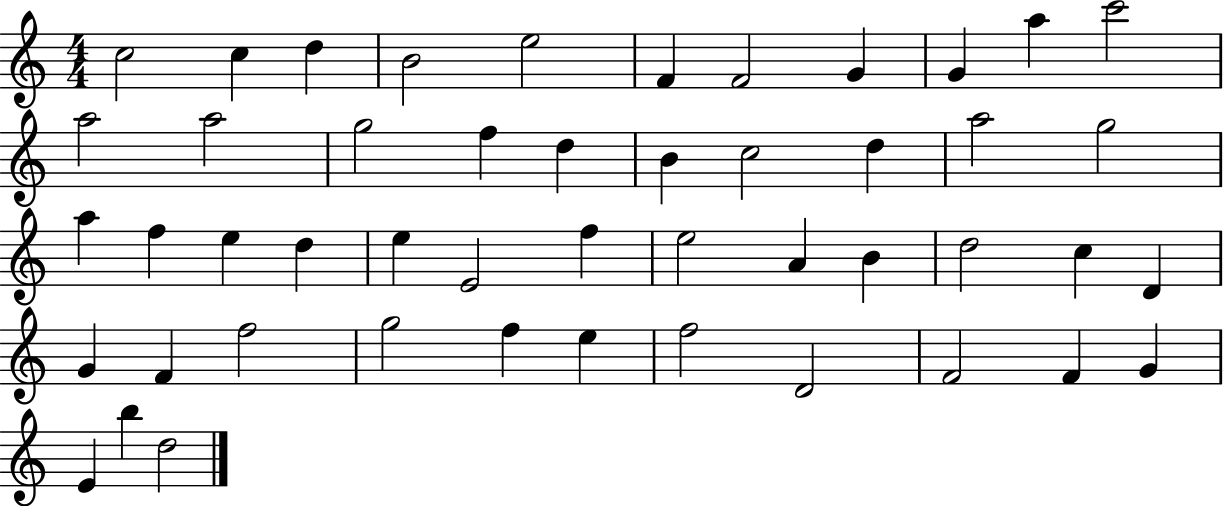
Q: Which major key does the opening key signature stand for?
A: C major